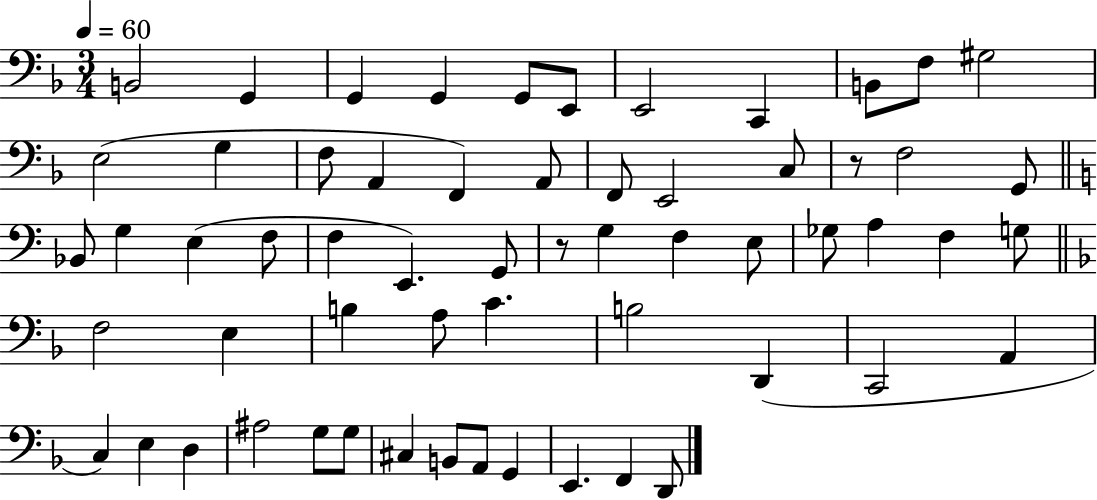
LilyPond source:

{
  \clef bass
  \numericTimeSignature
  \time 3/4
  \key f \major
  \tempo 4 = 60
  b,2 g,4 | g,4 g,4 g,8 e,8 | e,2 c,4 | b,8 f8 gis2 | \break e2( g4 | f8 a,4 f,4) a,8 | f,8 e,2 c8 | r8 f2 g,8 | \break \bar "||" \break \key c \major bes,8 g4 e4( f8 | f4 e,4.) g,8 | r8 g4 f4 e8 | ges8 a4 f4 g8 | \break \bar "||" \break \key d \minor f2 e4 | b4 a8 c'4. | b2 d,4( | c,2 a,4 | \break c4) e4 d4 | ais2 g8 g8 | cis4 b,8 a,8 g,4 | e,4. f,4 d,8 | \break \bar "|."
}